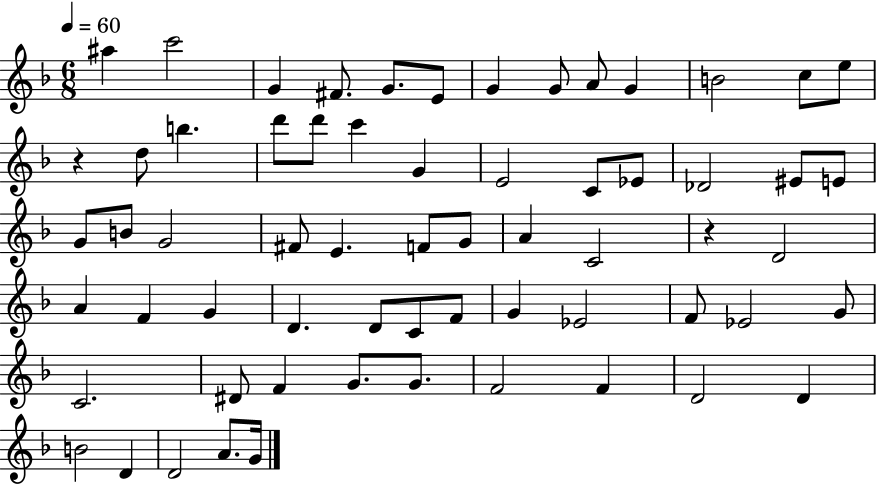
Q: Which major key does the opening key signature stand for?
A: F major